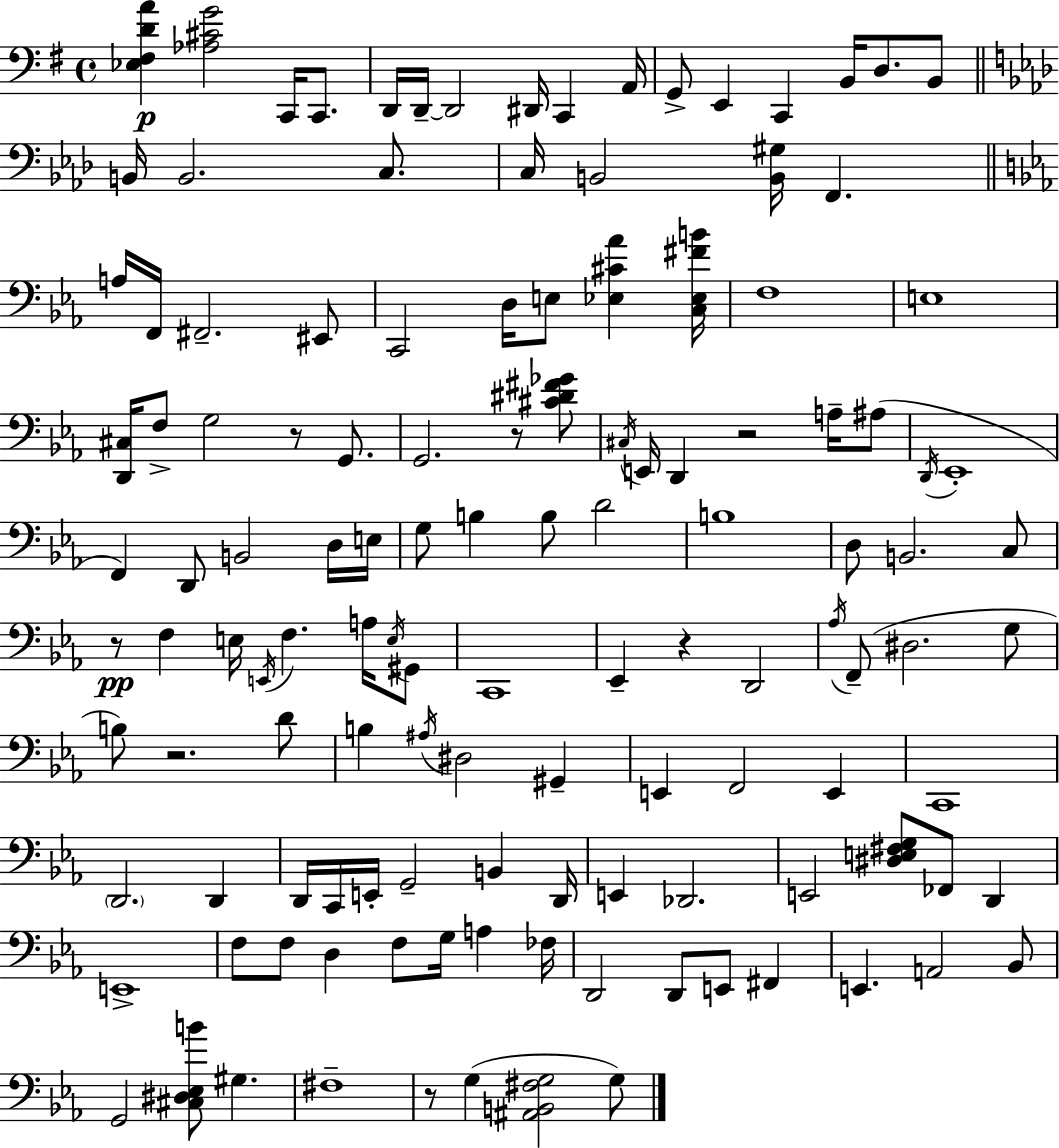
X:1
T:
M:C
L:1/8
K:G clef=bass
!p![_E,F,DA]2 [_A,^CG]4 =C,,/2 =C,,3/2 | D,,/2 !tenuto!D,,/2- D,,4 ^D,,/2 C,,2 A,,/2 | !accent!G,, E,,2 C,,2 B,,/2 D,3/2 B,, ||
K:Fm clef=bass
=B,,/2 =B,,6 C,3/2 | C,/2 =B,,4 [=B,,^G,]/2 F,,3 ||
K:Eb clef=bass
=A,/2 F,,/2 !tenuto!^F,,6 ^E,, | C,,4 D,/2 =E, [_E,^CA]2 [=C,_E,^F=B]/2 | F,8 | =E,8 |
[D,,^C,]/2 !accent!F, G,4 z G,,3/2 | G,,6 z [^C^D^F_G] | {/^C,/2} =E,,/2 D,,2 z4 !tenuto!=A,/2 (^A, | {/D,,/2} .E,,8 |
F,,2) D,, =B,,4 D,/2 =E,/2 | G, =B,2 =B, D4 | =B,8 | D, =B,,6 C, |
!pp!z F,2 =E,/2 {/=E,,/2} F,3 =A,/2 {/=E,/2} ^G,, | C,,8 | !tenuto!E,,2 z2 D,,4 | {/A,/2} (!tenuto!F,, ^D,6 G, |
=B,) z6 D | =B,2 {/^A,/2} ^D,4 !tenuto!^G,,2 | =E,,2 F,,4 =E,,2 | C,,8 |
D,,6 D,,2 | D,,/2 C,,/2 .=E,,/2 !tenuto!G,,4 =B,,2 D,,/2 | =E,,2 _D,,6 | =E,,4 [^D,=E,^F,G,] _F,, =D,,2 |
!accent!=E,,8 | F, F, D,2 F, G,/2 =A,2 _F,/2 | D,,4 D,, =E,, ^F,,2 | =E,,3 =A,,4 B,, |
G,,4 [^C,^D,E,=B] ^G,3 | !tenuto!^F,8 | z (G,2 [^A,,=B,,^F,G,]4 G,) |]